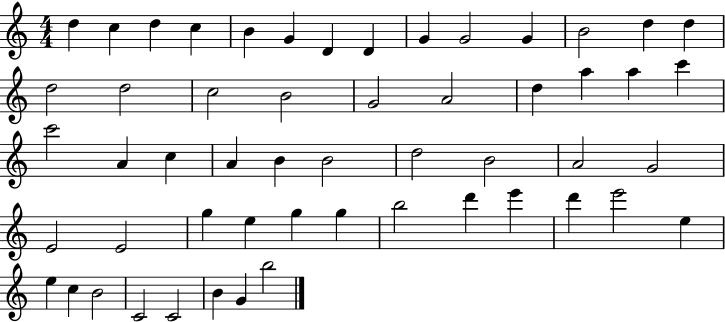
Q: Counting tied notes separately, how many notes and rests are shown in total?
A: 54